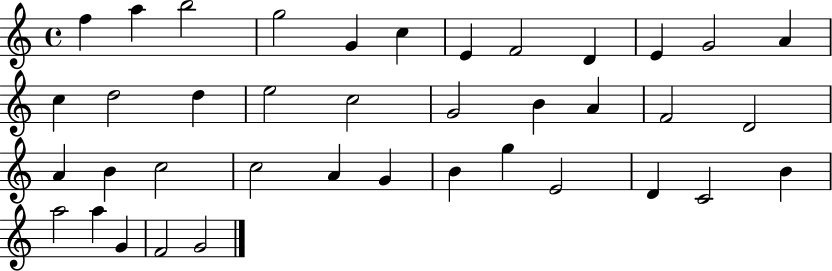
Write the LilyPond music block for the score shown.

{
  \clef treble
  \time 4/4
  \defaultTimeSignature
  \key c \major
  f''4 a''4 b''2 | g''2 g'4 c''4 | e'4 f'2 d'4 | e'4 g'2 a'4 | \break c''4 d''2 d''4 | e''2 c''2 | g'2 b'4 a'4 | f'2 d'2 | \break a'4 b'4 c''2 | c''2 a'4 g'4 | b'4 g''4 e'2 | d'4 c'2 b'4 | \break a''2 a''4 g'4 | f'2 g'2 | \bar "|."
}